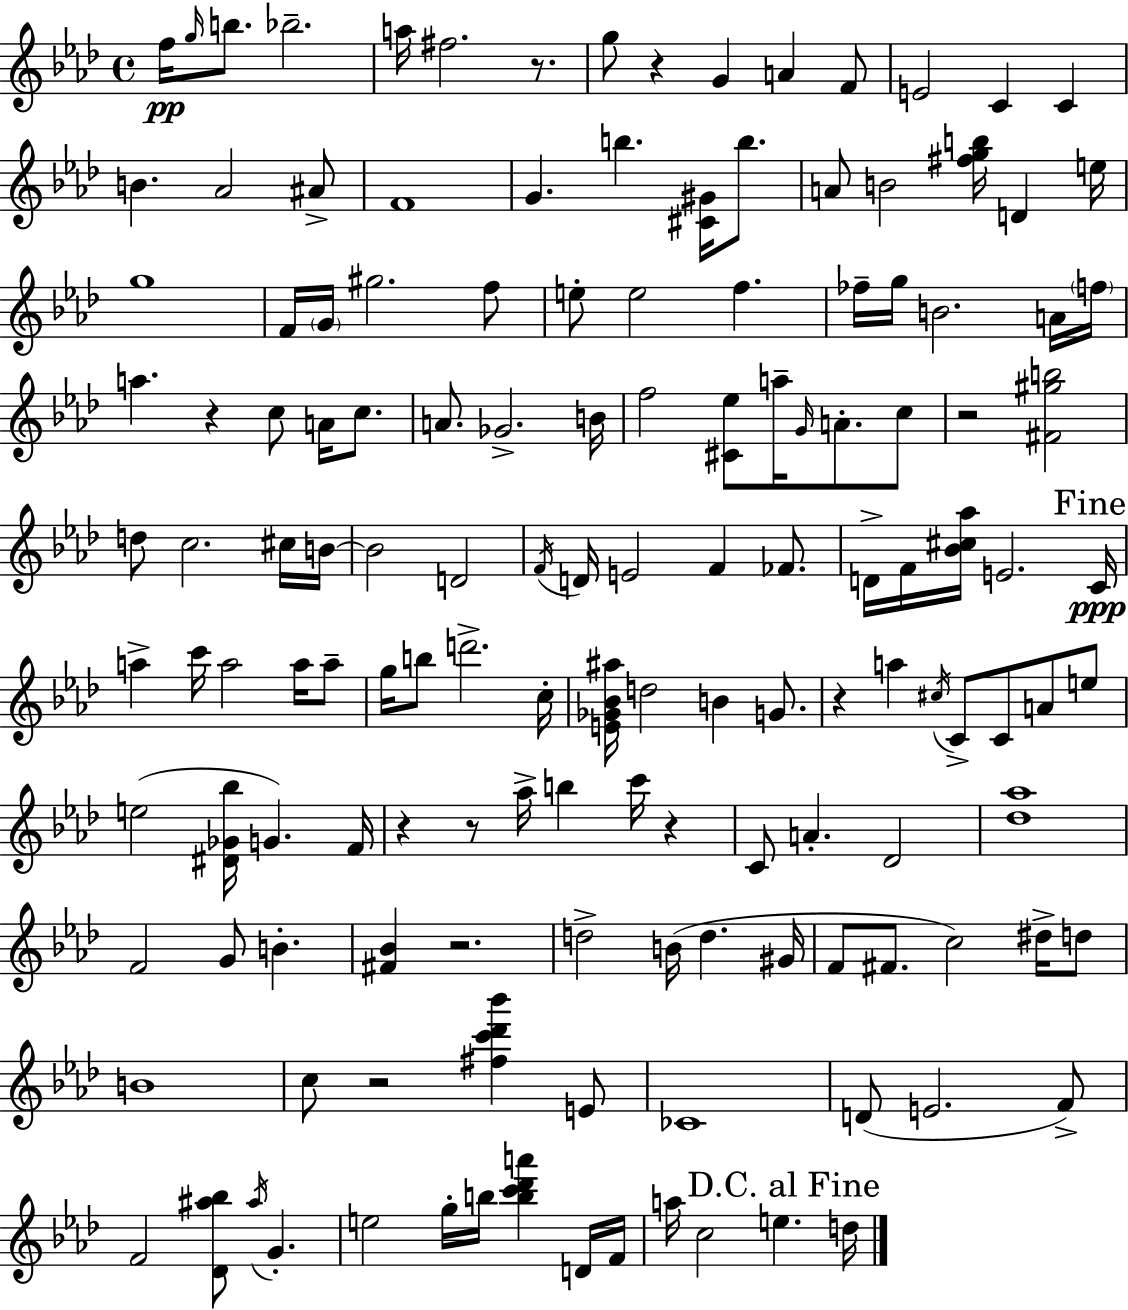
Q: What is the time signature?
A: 4/4